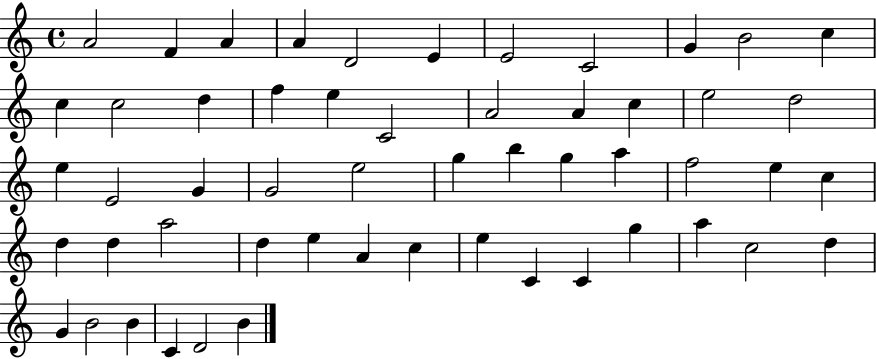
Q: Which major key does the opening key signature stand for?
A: C major